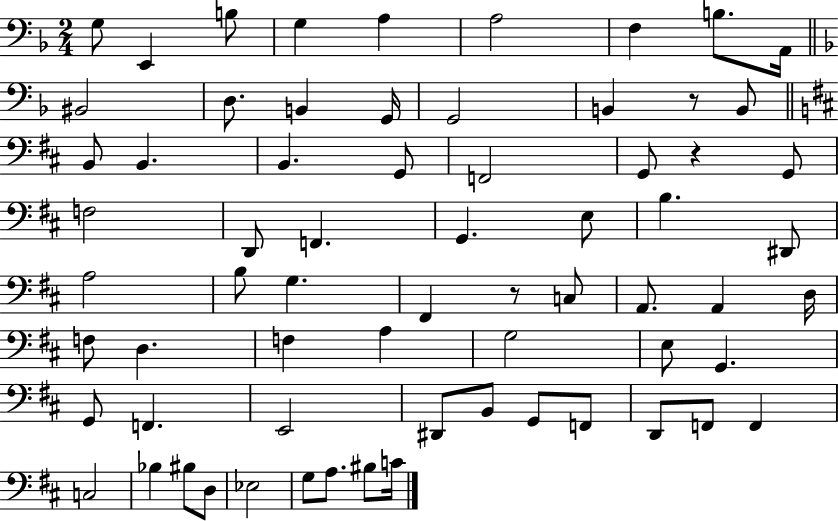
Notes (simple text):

G3/e E2/q B3/e G3/q A3/q A3/h F3/q B3/e. A2/s B#2/h D3/e. B2/q G2/s G2/h B2/q R/e B2/e B2/e B2/q. B2/q. G2/e F2/h G2/e R/q G2/e F3/h D2/e F2/q. G2/q. E3/e B3/q. D#2/e A3/h B3/e G3/q. F#2/q R/e C3/e A2/e. A2/q D3/s F3/e D3/q. F3/q A3/q G3/h E3/e G2/q. G2/e F2/q. E2/h D#2/e B2/e G2/e F2/e D2/e F2/e F2/q C3/h Bb3/q B#3/e D3/e Eb3/h G3/e A3/e. B#3/e C4/s